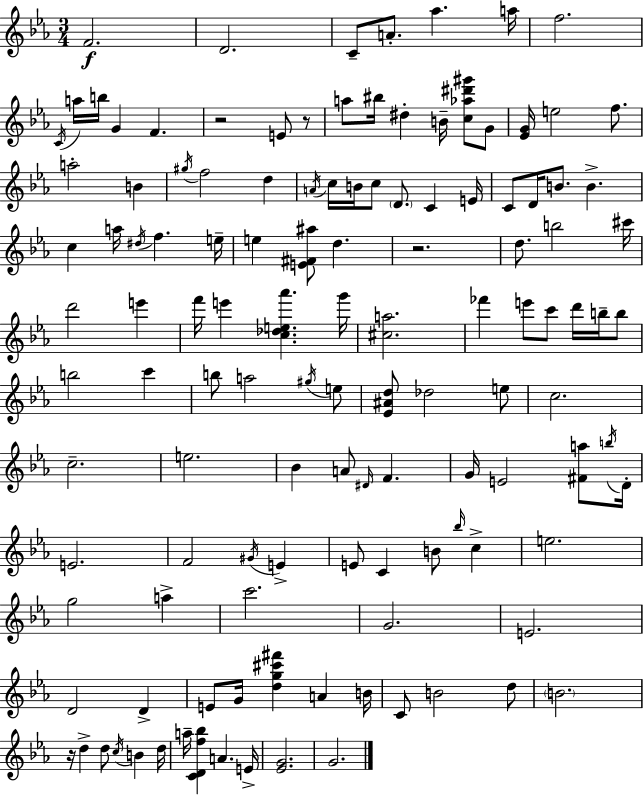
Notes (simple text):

F4/h. D4/h. C4/e A4/e. Ab5/q. A5/s F5/h. {C4/s} A5/s B5/s G4/q F4/q. R/h E4/e R/e A5/e B#5/s D#5/q B4/s [C5,Ab5,D#6,G#6]/e G4/e [Eb4,G4]/s E5/h F5/e. A5/h B4/q {G#5/s} F5/h D5/q {A4/s} C5/s B4/s C5/e D4/e. C4/q E4/s C4/e D4/s B4/e. B4/q. C5/q A5/s {D#5/s} F5/q. E5/s E5/q [E4,F#4,A#5]/e D5/q. R/h. D5/e. B5/h C#6/s D6/h E6/q F6/s E6/q [C5,Db5,E5,Ab6]/q. G6/s [C#5,A5]/h. Fb6/q E6/e C6/e D6/s B5/s B5/e B5/h C6/q B5/e A5/h {G#5/s} E5/e [Eb4,A#4,D5]/e Db5/h E5/e C5/h. C5/h. E5/h. Bb4/q A4/e {D#4/s} F4/q. G4/s E4/h [F#4,A5]/e {B5/s} D4/s E4/h. F4/h {G#4/s} E4/q E4/e C4/q B4/e {Bb5/s} C5/q E5/h. G5/h A5/q C6/h. G4/h. E4/h. D4/h D4/q E4/e G4/s [D5,G5,C#6,F#6]/q A4/q B4/s C4/e B4/h D5/e B4/h. R/s D5/q D5/e {C5/s} B4/q D5/s A5/s [C4,D4,F5,Bb5]/q A4/q. E4/s [Eb4,G4]/h. G4/h.